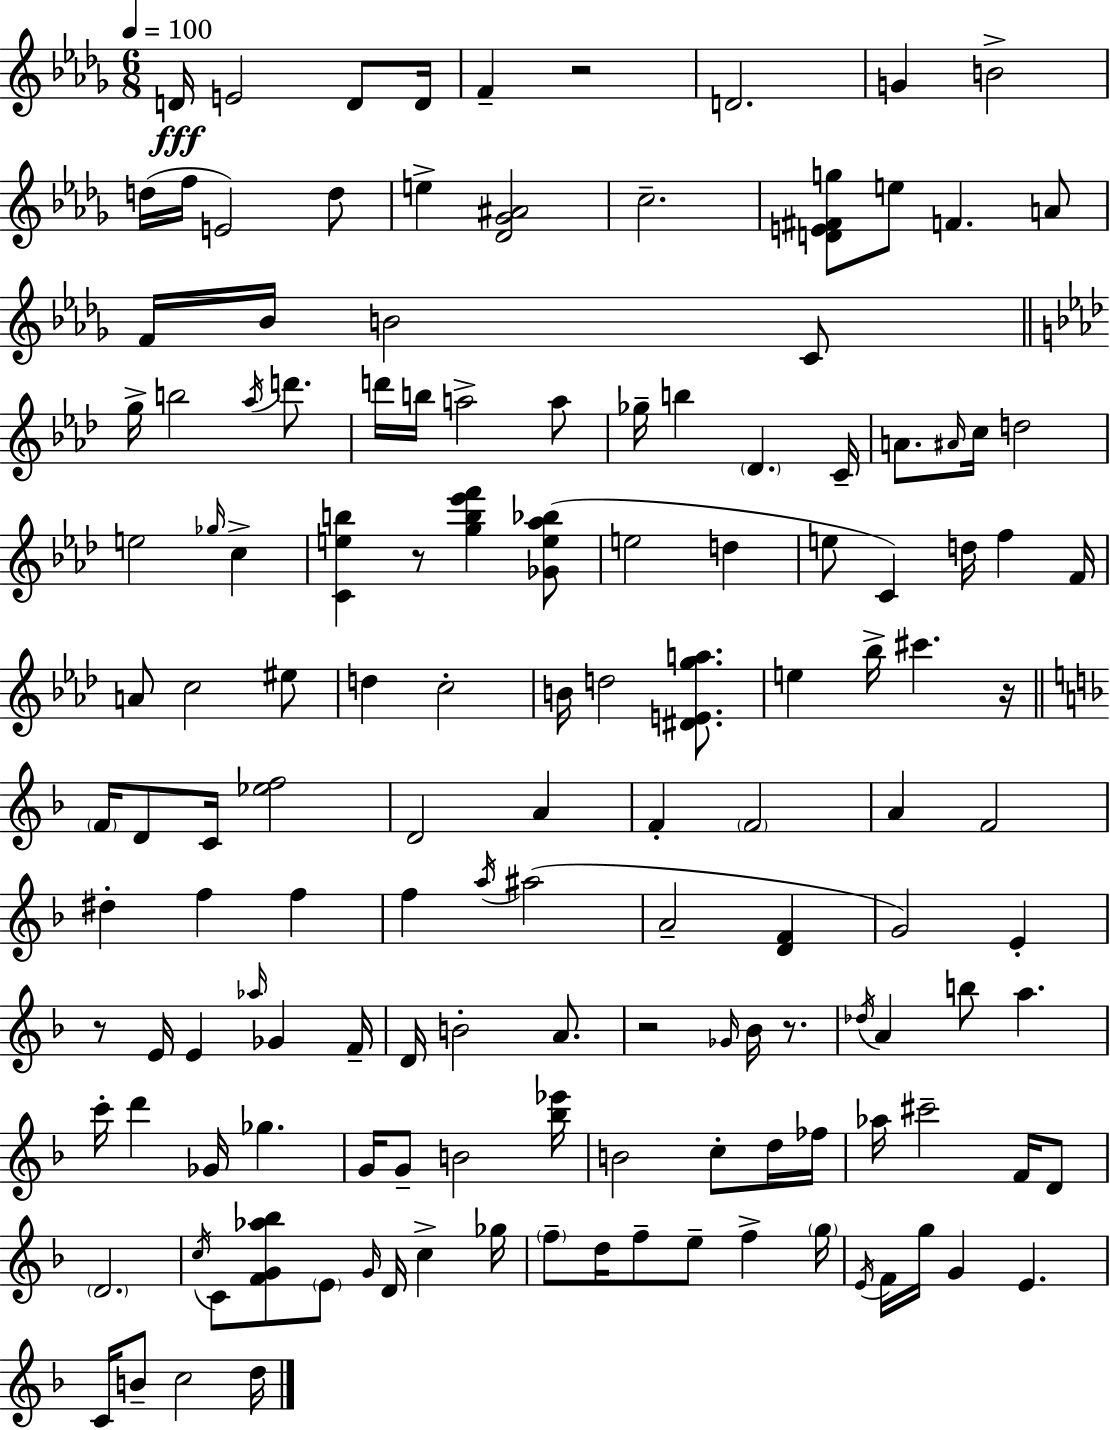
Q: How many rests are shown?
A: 6